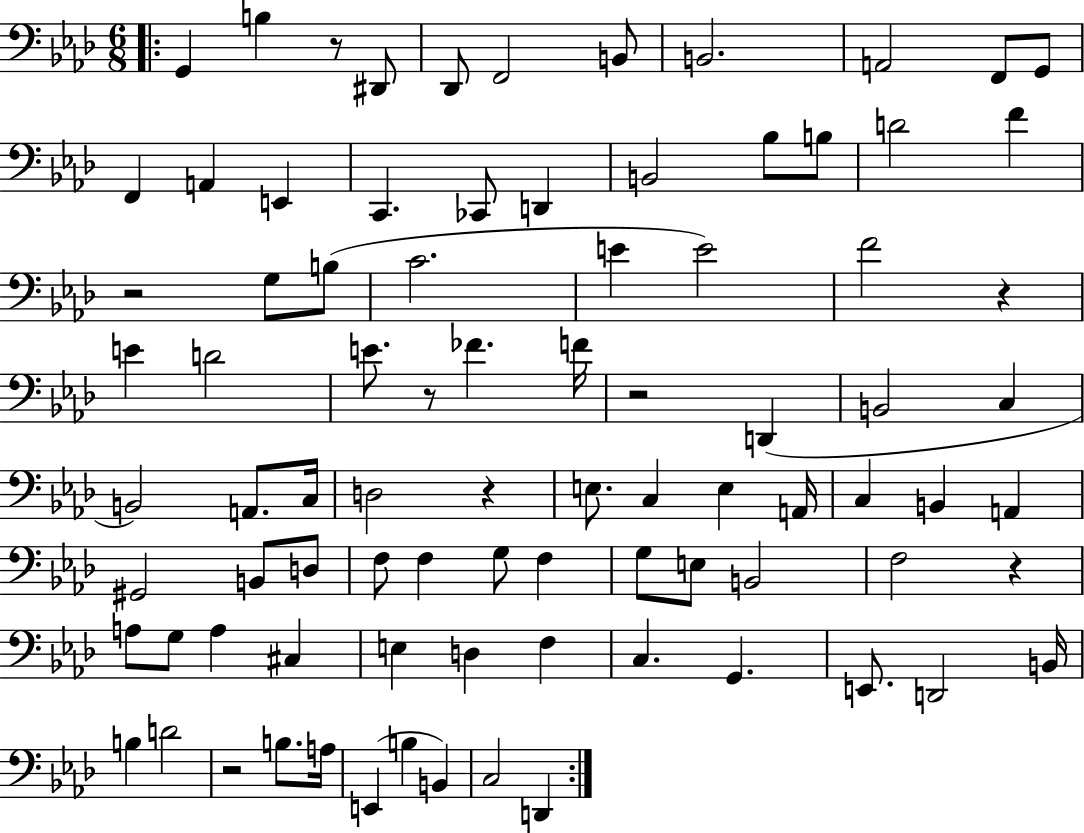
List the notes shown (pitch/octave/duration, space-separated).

G2/q B3/q R/e D#2/e Db2/e F2/h B2/e B2/h. A2/h F2/e G2/e F2/q A2/q E2/q C2/q. Cb2/e D2/q B2/h Bb3/e B3/e D4/h F4/q R/h G3/e B3/e C4/h. E4/q E4/h F4/h R/q E4/q D4/h E4/e. R/e Fb4/q. F4/s R/h D2/q B2/h C3/q B2/h A2/e. C3/s D3/h R/q E3/e. C3/q E3/q A2/s C3/q B2/q A2/q G#2/h B2/e D3/e F3/e F3/q G3/e F3/q G3/e E3/e B2/h F3/h R/q A3/e G3/e A3/q C#3/q E3/q D3/q F3/q C3/q. G2/q. E2/e. D2/h B2/s B3/q D4/h R/h B3/e. A3/s E2/q B3/q B2/q C3/h D2/q